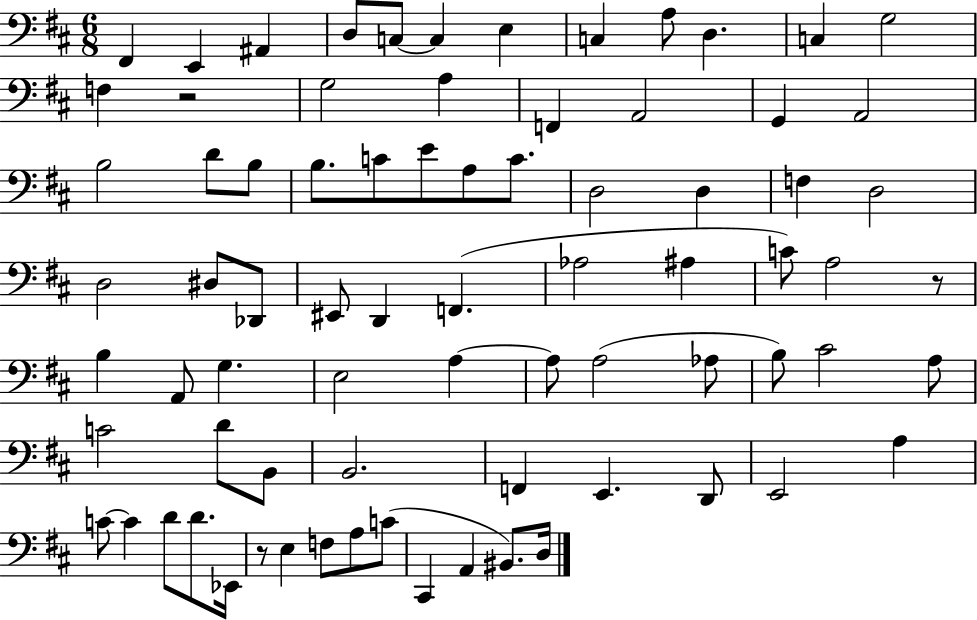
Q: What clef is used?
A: bass